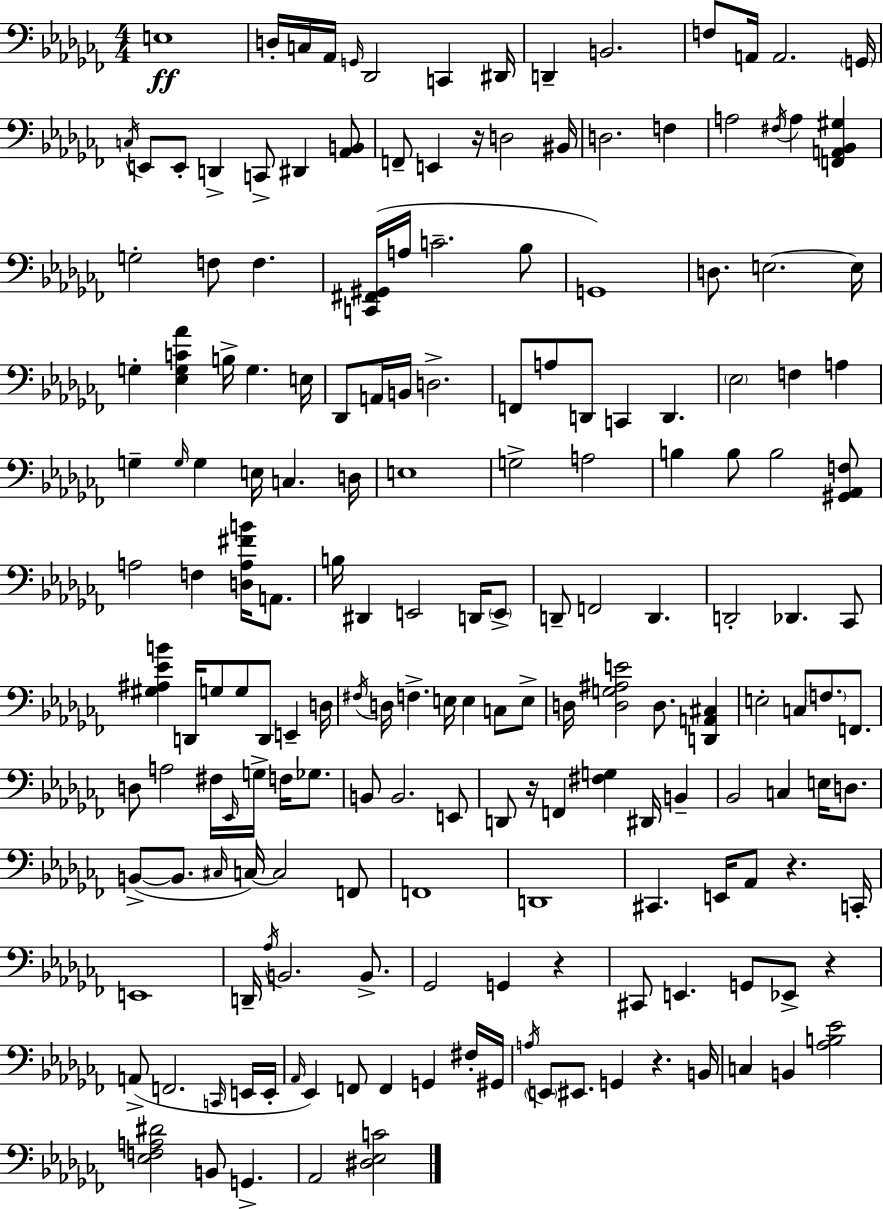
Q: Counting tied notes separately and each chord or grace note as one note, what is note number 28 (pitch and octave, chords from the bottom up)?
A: A3